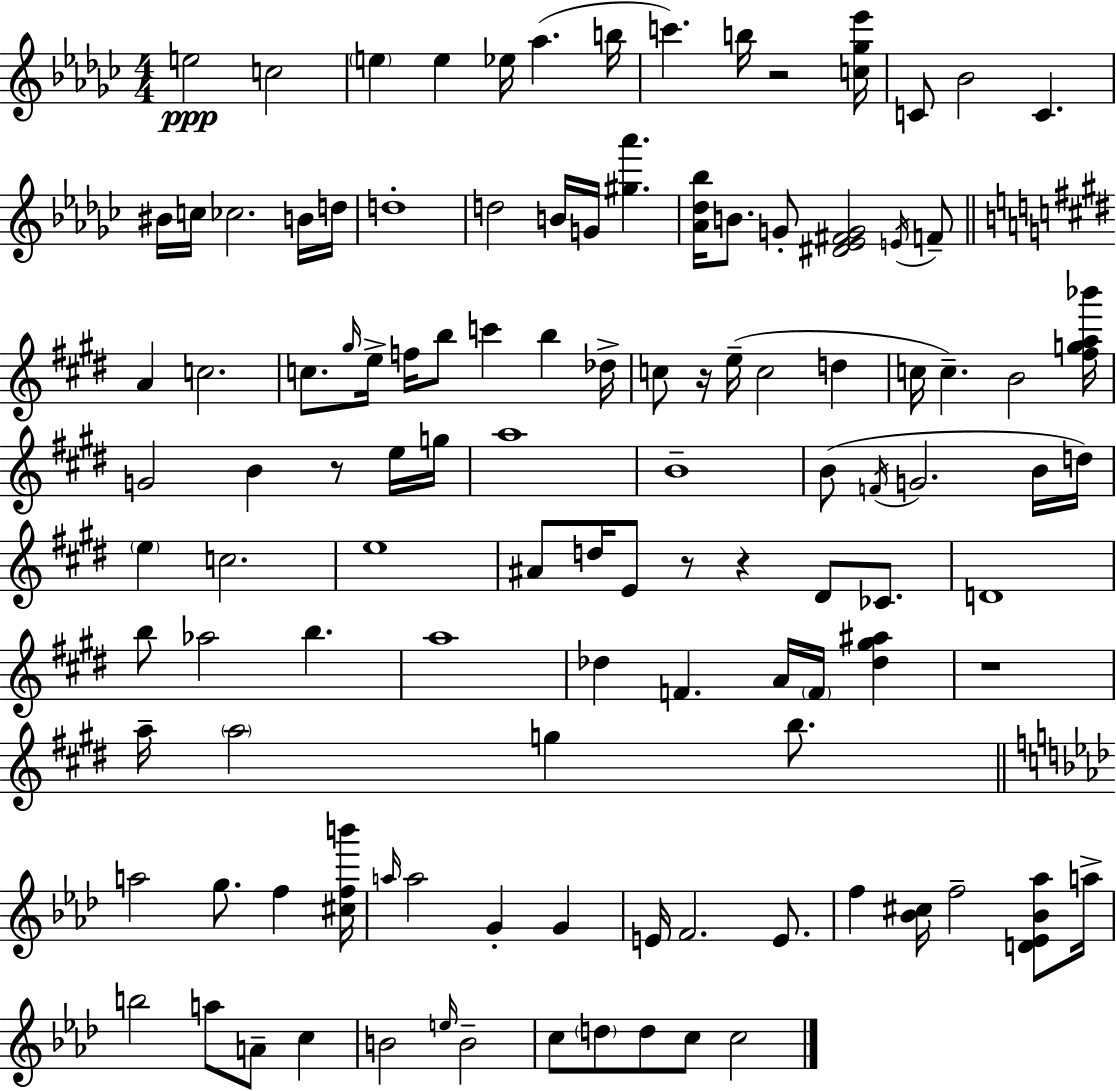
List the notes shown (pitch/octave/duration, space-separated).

E5/h C5/h E5/q E5/q Eb5/s Ab5/q. B5/s C6/q. B5/s R/h [C5,Gb5,Eb6]/s C4/e Bb4/h C4/q. B#4/s C5/s Cb5/h. B4/s D5/s D5/w D5/h B4/s G4/s [G#5,Ab6]/q. [Ab4,Db5,Bb5]/s B4/e. G4/e [D#4,Eb4,F#4,G4]/h {E4/s} F4/e A4/q C5/h. C5/e. {G#5/s} E5/s F5/s B5/e C6/q B5/q Db5/s C5/e R/s E5/s C5/h D5/q C5/s C5/q. B4/h [F#5,G5,A5,Bb6]/s G4/h B4/q R/e E5/s G5/s A5/w B4/w B4/e {F4/s} G4/h. B4/s D5/s E5/q C5/h. E5/w A#4/e D5/s E4/e R/e R/q D#4/e Cb4/e. D4/w B5/e Ab5/h B5/q. A5/w Db5/q F4/q. A4/s F4/s [Db5,G#5,A#5]/q R/w A5/s A5/h G5/q B5/e. A5/h G5/e. F5/q [C#5,F5,B6]/s {A5/s} A5/h G4/q G4/q E4/s F4/h. E4/e. F5/q [Bb4,C#5]/s F5/h [D4,Eb4,Bb4,Ab5]/e A5/s B5/h A5/e A4/e C5/q B4/h {E5/s} B4/h C5/e D5/e D5/e C5/e C5/h